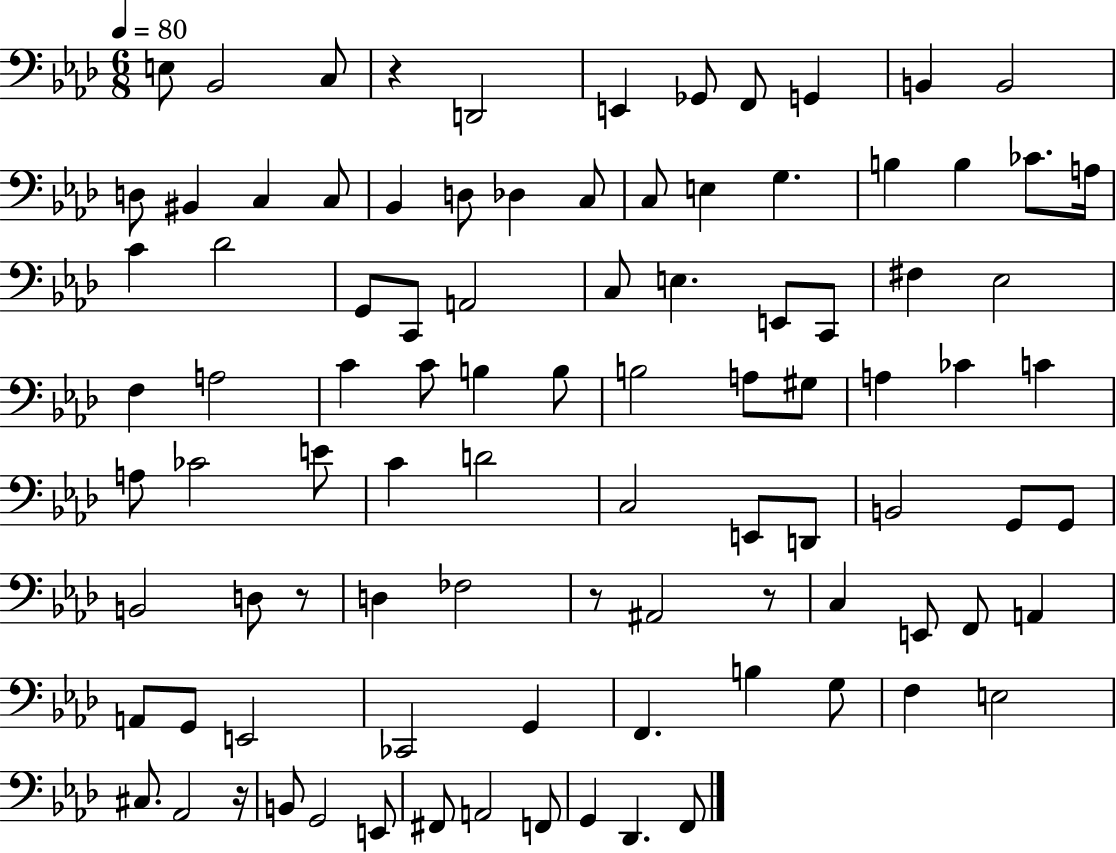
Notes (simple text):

E3/e Bb2/h C3/e R/q D2/h E2/q Gb2/e F2/e G2/q B2/q B2/h D3/e B#2/q C3/q C3/e Bb2/q D3/e Db3/q C3/e C3/e E3/q G3/q. B3/q B3/q Cb4/e. A3/s C4/q Db4/h G2/e C2/e A2/h C3/e E3/q. E2/e C2/e F#3/q Eb3/h F3/q A3/h C4/q C4/e B3/q B3/e B3/h A3/e G#3/e A3/q Cb4/q C4/q A3/e Cb4/h E4/e C4/q D4/h C3/h E2/e D2/e B2/h G2/e G2/e B2/h D3/e R/e D3/q Fb3/h R/e A#2/h R/e C3/q E2/e F2/e A2/q A2/e G2/e E2/h Cb2/h G2/q F2/q. B3/q G3/e F3/q E3/h C#3/e. Ab2/h R/s B2/e G2/h E2/e F#2/e A2/h F2/e G2/q Db2/q. F2/e